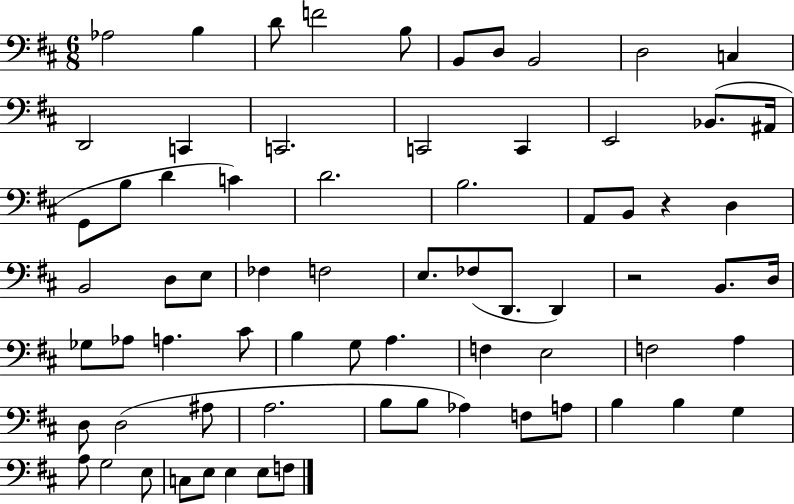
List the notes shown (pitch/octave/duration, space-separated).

Ab3/h B3/q D4/e F4/h B3/e B2/e D3/e B2/h D3/h C3/q D2/h C2/q C2/h. C2/h C2/q E2/h Bb2/e. A#2/s G2/e B3/e D4/q C4/q D4/h. B3/h. A2/e B2/e R/q D3/q B2/h D3/e E3/e Fb3/q F3/h E3/e. Fb3/e D2/e. D2/q R/h B2/e. D3/s Gb3/e Ab3/e A3/q. C#4/e B3/q G3/e A3/q. F3/q E3/h F3/h A3/q D3/e D3/h A#3/e A3/h. B3/e B3/e Ab3/q F3/e A3/e B3/q B3/q G3/q A3/e G3/h E3/e C3/e E3/e E3/q E3/e F3/e